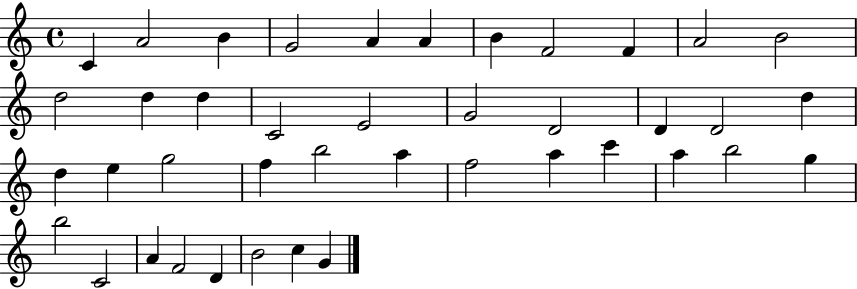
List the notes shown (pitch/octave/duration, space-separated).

C4/q A4/h B4/q G4/h A4/q A4/q B4/q F4/h F4/q A4/h B4/h D5/h D5/q D5/q C4/h E4/h G4/h D4/h D4/q D4/h D5/q D5/q E5/q G5/h F5/q B5/h A5/q F5/h A5/q C6/q A5/q B5/h G5/q B5/h C4/h A4/q F4/h D4/q B4/h C5/q G4/q